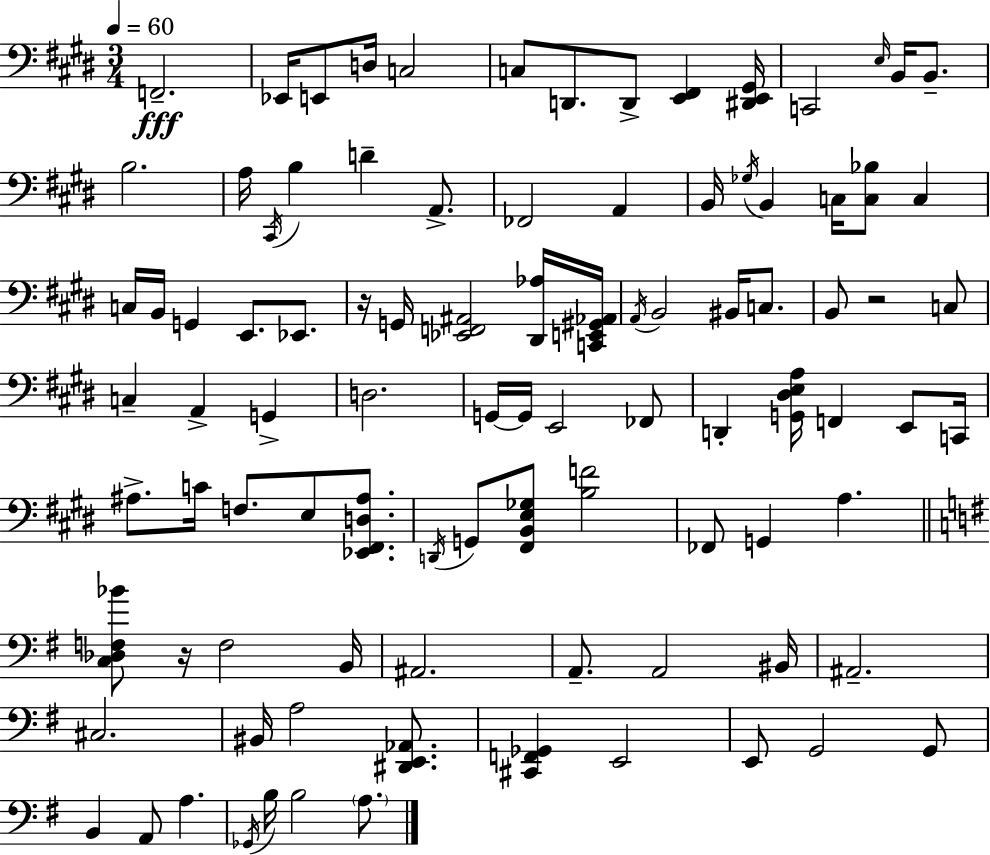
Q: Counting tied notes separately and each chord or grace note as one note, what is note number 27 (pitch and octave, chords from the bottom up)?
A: [C3,Bb3]